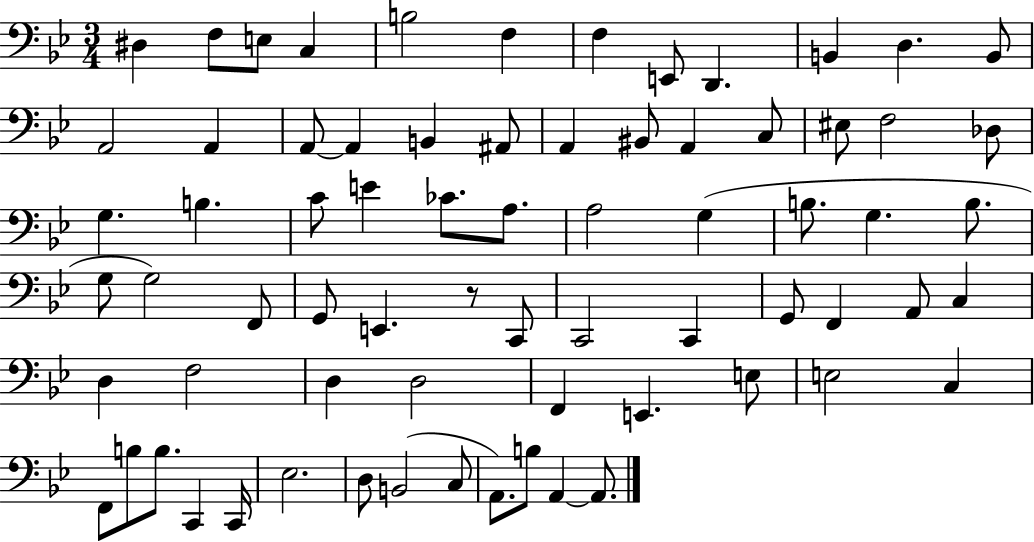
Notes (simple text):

D#3/q F3/e E3/e C3/q B3/h F3/q F3/q E2/e D2/q. B2/q D3/q. B2/e A2/h A2/q A2/e A2/q B2/q A#2/e A2/q B#2/e A2/q C3/e E#3/e F3/h Db3/e G3/q. B3/q. C4/e E4/q Cb4/e. A3/e. A3/h G3/q B3/e. G3/q. B3/e. G3/e G3/h F2/e G2/e E2/q. R/e C2/e C2/h C2/q G2/e F2/q A2/e C3/q D3/q F3/h D3/q D3/h F2/q E2/q. E3/e E3/h C3/q F2/e B3/e B3/e. C2/q C2/s Eb3/h. D3/e B2/h C3/e A2/e. B3/e A2/q A2/e.